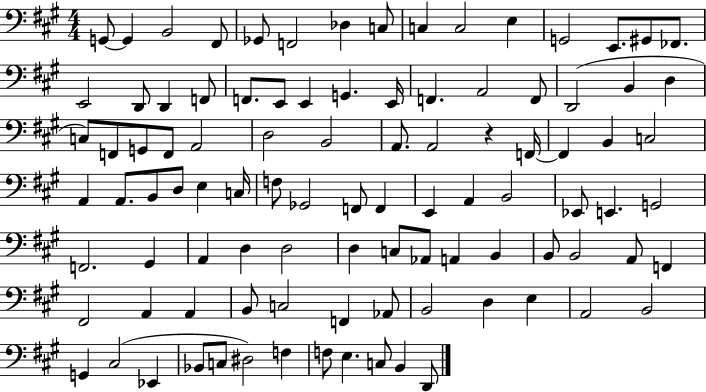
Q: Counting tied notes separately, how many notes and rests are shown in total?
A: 98